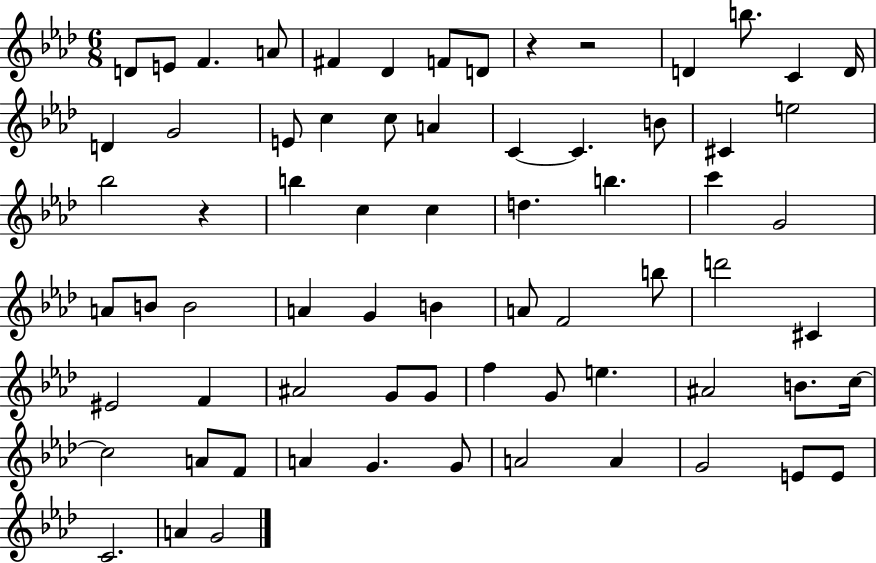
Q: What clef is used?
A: treble